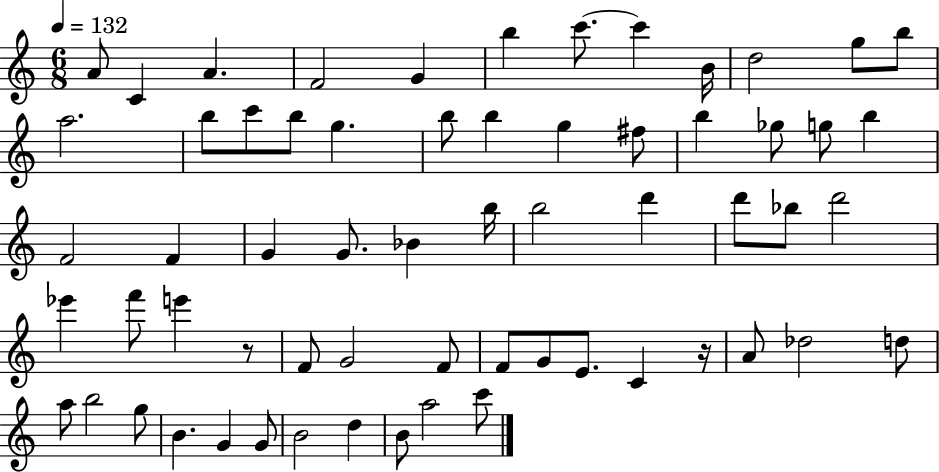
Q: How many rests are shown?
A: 2